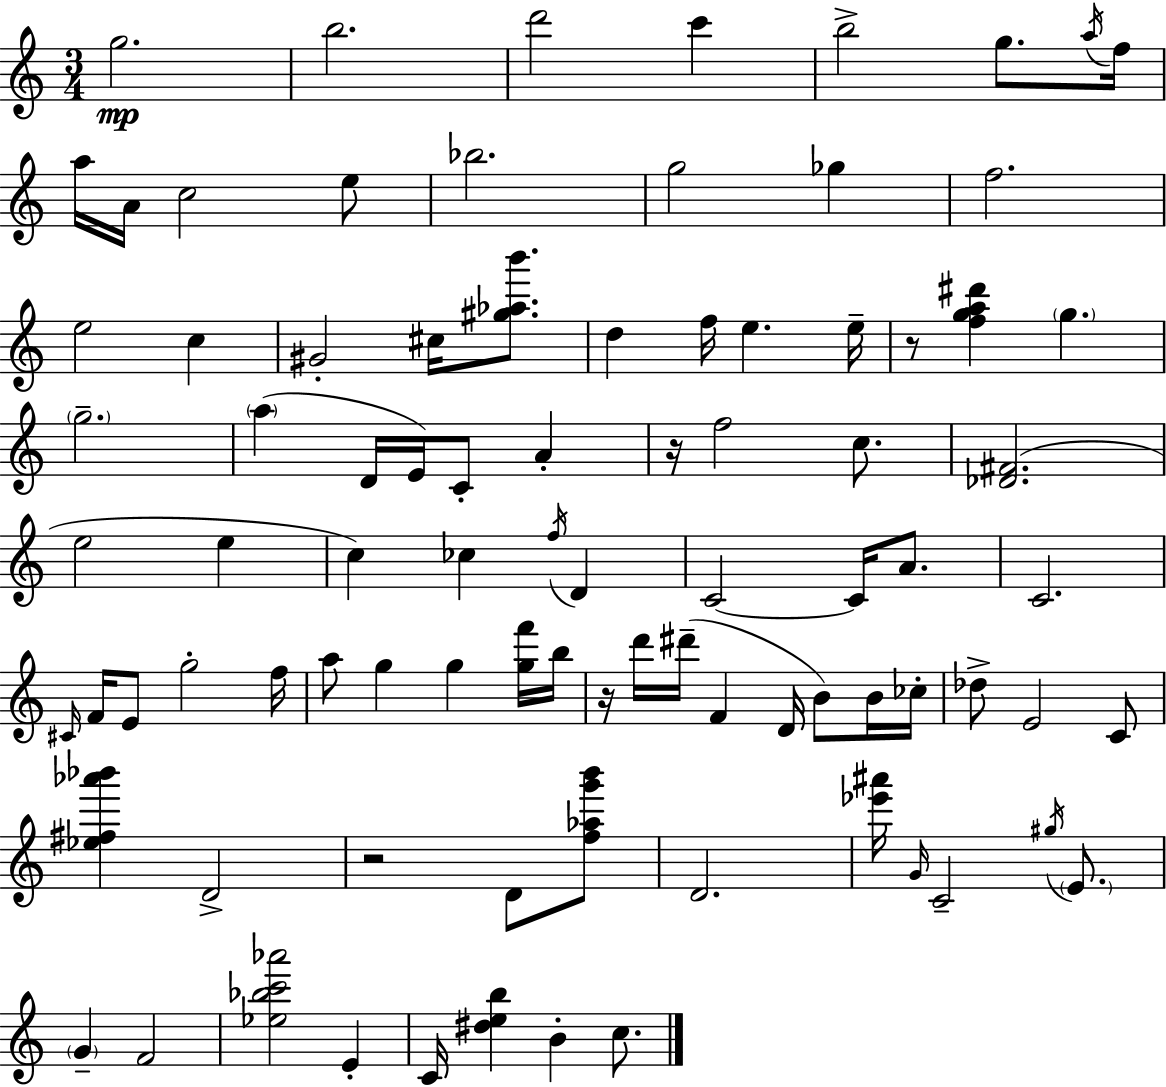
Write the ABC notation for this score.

X:1
T:
M:3/4
L:1/8
K:C
!mp!g6 | b6 | d'4 c'2 | !accent!b4 g3/2 {/a/2} f/2 |
a/2 A/2 c4 e | _b6 | g4 _g2 | f6 |
e4 c2 | .^G4 ^c/2 [^g_ab']3/2 | d2 f/2 e3 !tenuto!e/2 | z [fga^d']2 g3 |
!tenuto!g6 | (a2 D/2 E/2) .C .A2 | z/2 f4 c3/2 | ([_D^F]6 |
e4 e2 | c2) _c2 {/f/2} D2 | C4- C/2 A3/2 | C6 |
{^C/2} F/2 E .g4 f/2 | a g2 g2 [gf']/2 b/2 | z/2 d'/2 (!tenuto!^d'/2 F2 =D/2 B) B/2 ._c/2 | !accent!_d E4 C |
[_e^f_a'_b']2 !accent!D4 | z4 D [f_ag'b'] | D6 | [_e'^a']/2 {G/2} !tenuto!C4 {/^g/2} =E3/2 |
!tenuto!G2 F4 | [_e_bc'_a']4 .=E2 | C/2 [^deb]2 .B2 c3/2 |]